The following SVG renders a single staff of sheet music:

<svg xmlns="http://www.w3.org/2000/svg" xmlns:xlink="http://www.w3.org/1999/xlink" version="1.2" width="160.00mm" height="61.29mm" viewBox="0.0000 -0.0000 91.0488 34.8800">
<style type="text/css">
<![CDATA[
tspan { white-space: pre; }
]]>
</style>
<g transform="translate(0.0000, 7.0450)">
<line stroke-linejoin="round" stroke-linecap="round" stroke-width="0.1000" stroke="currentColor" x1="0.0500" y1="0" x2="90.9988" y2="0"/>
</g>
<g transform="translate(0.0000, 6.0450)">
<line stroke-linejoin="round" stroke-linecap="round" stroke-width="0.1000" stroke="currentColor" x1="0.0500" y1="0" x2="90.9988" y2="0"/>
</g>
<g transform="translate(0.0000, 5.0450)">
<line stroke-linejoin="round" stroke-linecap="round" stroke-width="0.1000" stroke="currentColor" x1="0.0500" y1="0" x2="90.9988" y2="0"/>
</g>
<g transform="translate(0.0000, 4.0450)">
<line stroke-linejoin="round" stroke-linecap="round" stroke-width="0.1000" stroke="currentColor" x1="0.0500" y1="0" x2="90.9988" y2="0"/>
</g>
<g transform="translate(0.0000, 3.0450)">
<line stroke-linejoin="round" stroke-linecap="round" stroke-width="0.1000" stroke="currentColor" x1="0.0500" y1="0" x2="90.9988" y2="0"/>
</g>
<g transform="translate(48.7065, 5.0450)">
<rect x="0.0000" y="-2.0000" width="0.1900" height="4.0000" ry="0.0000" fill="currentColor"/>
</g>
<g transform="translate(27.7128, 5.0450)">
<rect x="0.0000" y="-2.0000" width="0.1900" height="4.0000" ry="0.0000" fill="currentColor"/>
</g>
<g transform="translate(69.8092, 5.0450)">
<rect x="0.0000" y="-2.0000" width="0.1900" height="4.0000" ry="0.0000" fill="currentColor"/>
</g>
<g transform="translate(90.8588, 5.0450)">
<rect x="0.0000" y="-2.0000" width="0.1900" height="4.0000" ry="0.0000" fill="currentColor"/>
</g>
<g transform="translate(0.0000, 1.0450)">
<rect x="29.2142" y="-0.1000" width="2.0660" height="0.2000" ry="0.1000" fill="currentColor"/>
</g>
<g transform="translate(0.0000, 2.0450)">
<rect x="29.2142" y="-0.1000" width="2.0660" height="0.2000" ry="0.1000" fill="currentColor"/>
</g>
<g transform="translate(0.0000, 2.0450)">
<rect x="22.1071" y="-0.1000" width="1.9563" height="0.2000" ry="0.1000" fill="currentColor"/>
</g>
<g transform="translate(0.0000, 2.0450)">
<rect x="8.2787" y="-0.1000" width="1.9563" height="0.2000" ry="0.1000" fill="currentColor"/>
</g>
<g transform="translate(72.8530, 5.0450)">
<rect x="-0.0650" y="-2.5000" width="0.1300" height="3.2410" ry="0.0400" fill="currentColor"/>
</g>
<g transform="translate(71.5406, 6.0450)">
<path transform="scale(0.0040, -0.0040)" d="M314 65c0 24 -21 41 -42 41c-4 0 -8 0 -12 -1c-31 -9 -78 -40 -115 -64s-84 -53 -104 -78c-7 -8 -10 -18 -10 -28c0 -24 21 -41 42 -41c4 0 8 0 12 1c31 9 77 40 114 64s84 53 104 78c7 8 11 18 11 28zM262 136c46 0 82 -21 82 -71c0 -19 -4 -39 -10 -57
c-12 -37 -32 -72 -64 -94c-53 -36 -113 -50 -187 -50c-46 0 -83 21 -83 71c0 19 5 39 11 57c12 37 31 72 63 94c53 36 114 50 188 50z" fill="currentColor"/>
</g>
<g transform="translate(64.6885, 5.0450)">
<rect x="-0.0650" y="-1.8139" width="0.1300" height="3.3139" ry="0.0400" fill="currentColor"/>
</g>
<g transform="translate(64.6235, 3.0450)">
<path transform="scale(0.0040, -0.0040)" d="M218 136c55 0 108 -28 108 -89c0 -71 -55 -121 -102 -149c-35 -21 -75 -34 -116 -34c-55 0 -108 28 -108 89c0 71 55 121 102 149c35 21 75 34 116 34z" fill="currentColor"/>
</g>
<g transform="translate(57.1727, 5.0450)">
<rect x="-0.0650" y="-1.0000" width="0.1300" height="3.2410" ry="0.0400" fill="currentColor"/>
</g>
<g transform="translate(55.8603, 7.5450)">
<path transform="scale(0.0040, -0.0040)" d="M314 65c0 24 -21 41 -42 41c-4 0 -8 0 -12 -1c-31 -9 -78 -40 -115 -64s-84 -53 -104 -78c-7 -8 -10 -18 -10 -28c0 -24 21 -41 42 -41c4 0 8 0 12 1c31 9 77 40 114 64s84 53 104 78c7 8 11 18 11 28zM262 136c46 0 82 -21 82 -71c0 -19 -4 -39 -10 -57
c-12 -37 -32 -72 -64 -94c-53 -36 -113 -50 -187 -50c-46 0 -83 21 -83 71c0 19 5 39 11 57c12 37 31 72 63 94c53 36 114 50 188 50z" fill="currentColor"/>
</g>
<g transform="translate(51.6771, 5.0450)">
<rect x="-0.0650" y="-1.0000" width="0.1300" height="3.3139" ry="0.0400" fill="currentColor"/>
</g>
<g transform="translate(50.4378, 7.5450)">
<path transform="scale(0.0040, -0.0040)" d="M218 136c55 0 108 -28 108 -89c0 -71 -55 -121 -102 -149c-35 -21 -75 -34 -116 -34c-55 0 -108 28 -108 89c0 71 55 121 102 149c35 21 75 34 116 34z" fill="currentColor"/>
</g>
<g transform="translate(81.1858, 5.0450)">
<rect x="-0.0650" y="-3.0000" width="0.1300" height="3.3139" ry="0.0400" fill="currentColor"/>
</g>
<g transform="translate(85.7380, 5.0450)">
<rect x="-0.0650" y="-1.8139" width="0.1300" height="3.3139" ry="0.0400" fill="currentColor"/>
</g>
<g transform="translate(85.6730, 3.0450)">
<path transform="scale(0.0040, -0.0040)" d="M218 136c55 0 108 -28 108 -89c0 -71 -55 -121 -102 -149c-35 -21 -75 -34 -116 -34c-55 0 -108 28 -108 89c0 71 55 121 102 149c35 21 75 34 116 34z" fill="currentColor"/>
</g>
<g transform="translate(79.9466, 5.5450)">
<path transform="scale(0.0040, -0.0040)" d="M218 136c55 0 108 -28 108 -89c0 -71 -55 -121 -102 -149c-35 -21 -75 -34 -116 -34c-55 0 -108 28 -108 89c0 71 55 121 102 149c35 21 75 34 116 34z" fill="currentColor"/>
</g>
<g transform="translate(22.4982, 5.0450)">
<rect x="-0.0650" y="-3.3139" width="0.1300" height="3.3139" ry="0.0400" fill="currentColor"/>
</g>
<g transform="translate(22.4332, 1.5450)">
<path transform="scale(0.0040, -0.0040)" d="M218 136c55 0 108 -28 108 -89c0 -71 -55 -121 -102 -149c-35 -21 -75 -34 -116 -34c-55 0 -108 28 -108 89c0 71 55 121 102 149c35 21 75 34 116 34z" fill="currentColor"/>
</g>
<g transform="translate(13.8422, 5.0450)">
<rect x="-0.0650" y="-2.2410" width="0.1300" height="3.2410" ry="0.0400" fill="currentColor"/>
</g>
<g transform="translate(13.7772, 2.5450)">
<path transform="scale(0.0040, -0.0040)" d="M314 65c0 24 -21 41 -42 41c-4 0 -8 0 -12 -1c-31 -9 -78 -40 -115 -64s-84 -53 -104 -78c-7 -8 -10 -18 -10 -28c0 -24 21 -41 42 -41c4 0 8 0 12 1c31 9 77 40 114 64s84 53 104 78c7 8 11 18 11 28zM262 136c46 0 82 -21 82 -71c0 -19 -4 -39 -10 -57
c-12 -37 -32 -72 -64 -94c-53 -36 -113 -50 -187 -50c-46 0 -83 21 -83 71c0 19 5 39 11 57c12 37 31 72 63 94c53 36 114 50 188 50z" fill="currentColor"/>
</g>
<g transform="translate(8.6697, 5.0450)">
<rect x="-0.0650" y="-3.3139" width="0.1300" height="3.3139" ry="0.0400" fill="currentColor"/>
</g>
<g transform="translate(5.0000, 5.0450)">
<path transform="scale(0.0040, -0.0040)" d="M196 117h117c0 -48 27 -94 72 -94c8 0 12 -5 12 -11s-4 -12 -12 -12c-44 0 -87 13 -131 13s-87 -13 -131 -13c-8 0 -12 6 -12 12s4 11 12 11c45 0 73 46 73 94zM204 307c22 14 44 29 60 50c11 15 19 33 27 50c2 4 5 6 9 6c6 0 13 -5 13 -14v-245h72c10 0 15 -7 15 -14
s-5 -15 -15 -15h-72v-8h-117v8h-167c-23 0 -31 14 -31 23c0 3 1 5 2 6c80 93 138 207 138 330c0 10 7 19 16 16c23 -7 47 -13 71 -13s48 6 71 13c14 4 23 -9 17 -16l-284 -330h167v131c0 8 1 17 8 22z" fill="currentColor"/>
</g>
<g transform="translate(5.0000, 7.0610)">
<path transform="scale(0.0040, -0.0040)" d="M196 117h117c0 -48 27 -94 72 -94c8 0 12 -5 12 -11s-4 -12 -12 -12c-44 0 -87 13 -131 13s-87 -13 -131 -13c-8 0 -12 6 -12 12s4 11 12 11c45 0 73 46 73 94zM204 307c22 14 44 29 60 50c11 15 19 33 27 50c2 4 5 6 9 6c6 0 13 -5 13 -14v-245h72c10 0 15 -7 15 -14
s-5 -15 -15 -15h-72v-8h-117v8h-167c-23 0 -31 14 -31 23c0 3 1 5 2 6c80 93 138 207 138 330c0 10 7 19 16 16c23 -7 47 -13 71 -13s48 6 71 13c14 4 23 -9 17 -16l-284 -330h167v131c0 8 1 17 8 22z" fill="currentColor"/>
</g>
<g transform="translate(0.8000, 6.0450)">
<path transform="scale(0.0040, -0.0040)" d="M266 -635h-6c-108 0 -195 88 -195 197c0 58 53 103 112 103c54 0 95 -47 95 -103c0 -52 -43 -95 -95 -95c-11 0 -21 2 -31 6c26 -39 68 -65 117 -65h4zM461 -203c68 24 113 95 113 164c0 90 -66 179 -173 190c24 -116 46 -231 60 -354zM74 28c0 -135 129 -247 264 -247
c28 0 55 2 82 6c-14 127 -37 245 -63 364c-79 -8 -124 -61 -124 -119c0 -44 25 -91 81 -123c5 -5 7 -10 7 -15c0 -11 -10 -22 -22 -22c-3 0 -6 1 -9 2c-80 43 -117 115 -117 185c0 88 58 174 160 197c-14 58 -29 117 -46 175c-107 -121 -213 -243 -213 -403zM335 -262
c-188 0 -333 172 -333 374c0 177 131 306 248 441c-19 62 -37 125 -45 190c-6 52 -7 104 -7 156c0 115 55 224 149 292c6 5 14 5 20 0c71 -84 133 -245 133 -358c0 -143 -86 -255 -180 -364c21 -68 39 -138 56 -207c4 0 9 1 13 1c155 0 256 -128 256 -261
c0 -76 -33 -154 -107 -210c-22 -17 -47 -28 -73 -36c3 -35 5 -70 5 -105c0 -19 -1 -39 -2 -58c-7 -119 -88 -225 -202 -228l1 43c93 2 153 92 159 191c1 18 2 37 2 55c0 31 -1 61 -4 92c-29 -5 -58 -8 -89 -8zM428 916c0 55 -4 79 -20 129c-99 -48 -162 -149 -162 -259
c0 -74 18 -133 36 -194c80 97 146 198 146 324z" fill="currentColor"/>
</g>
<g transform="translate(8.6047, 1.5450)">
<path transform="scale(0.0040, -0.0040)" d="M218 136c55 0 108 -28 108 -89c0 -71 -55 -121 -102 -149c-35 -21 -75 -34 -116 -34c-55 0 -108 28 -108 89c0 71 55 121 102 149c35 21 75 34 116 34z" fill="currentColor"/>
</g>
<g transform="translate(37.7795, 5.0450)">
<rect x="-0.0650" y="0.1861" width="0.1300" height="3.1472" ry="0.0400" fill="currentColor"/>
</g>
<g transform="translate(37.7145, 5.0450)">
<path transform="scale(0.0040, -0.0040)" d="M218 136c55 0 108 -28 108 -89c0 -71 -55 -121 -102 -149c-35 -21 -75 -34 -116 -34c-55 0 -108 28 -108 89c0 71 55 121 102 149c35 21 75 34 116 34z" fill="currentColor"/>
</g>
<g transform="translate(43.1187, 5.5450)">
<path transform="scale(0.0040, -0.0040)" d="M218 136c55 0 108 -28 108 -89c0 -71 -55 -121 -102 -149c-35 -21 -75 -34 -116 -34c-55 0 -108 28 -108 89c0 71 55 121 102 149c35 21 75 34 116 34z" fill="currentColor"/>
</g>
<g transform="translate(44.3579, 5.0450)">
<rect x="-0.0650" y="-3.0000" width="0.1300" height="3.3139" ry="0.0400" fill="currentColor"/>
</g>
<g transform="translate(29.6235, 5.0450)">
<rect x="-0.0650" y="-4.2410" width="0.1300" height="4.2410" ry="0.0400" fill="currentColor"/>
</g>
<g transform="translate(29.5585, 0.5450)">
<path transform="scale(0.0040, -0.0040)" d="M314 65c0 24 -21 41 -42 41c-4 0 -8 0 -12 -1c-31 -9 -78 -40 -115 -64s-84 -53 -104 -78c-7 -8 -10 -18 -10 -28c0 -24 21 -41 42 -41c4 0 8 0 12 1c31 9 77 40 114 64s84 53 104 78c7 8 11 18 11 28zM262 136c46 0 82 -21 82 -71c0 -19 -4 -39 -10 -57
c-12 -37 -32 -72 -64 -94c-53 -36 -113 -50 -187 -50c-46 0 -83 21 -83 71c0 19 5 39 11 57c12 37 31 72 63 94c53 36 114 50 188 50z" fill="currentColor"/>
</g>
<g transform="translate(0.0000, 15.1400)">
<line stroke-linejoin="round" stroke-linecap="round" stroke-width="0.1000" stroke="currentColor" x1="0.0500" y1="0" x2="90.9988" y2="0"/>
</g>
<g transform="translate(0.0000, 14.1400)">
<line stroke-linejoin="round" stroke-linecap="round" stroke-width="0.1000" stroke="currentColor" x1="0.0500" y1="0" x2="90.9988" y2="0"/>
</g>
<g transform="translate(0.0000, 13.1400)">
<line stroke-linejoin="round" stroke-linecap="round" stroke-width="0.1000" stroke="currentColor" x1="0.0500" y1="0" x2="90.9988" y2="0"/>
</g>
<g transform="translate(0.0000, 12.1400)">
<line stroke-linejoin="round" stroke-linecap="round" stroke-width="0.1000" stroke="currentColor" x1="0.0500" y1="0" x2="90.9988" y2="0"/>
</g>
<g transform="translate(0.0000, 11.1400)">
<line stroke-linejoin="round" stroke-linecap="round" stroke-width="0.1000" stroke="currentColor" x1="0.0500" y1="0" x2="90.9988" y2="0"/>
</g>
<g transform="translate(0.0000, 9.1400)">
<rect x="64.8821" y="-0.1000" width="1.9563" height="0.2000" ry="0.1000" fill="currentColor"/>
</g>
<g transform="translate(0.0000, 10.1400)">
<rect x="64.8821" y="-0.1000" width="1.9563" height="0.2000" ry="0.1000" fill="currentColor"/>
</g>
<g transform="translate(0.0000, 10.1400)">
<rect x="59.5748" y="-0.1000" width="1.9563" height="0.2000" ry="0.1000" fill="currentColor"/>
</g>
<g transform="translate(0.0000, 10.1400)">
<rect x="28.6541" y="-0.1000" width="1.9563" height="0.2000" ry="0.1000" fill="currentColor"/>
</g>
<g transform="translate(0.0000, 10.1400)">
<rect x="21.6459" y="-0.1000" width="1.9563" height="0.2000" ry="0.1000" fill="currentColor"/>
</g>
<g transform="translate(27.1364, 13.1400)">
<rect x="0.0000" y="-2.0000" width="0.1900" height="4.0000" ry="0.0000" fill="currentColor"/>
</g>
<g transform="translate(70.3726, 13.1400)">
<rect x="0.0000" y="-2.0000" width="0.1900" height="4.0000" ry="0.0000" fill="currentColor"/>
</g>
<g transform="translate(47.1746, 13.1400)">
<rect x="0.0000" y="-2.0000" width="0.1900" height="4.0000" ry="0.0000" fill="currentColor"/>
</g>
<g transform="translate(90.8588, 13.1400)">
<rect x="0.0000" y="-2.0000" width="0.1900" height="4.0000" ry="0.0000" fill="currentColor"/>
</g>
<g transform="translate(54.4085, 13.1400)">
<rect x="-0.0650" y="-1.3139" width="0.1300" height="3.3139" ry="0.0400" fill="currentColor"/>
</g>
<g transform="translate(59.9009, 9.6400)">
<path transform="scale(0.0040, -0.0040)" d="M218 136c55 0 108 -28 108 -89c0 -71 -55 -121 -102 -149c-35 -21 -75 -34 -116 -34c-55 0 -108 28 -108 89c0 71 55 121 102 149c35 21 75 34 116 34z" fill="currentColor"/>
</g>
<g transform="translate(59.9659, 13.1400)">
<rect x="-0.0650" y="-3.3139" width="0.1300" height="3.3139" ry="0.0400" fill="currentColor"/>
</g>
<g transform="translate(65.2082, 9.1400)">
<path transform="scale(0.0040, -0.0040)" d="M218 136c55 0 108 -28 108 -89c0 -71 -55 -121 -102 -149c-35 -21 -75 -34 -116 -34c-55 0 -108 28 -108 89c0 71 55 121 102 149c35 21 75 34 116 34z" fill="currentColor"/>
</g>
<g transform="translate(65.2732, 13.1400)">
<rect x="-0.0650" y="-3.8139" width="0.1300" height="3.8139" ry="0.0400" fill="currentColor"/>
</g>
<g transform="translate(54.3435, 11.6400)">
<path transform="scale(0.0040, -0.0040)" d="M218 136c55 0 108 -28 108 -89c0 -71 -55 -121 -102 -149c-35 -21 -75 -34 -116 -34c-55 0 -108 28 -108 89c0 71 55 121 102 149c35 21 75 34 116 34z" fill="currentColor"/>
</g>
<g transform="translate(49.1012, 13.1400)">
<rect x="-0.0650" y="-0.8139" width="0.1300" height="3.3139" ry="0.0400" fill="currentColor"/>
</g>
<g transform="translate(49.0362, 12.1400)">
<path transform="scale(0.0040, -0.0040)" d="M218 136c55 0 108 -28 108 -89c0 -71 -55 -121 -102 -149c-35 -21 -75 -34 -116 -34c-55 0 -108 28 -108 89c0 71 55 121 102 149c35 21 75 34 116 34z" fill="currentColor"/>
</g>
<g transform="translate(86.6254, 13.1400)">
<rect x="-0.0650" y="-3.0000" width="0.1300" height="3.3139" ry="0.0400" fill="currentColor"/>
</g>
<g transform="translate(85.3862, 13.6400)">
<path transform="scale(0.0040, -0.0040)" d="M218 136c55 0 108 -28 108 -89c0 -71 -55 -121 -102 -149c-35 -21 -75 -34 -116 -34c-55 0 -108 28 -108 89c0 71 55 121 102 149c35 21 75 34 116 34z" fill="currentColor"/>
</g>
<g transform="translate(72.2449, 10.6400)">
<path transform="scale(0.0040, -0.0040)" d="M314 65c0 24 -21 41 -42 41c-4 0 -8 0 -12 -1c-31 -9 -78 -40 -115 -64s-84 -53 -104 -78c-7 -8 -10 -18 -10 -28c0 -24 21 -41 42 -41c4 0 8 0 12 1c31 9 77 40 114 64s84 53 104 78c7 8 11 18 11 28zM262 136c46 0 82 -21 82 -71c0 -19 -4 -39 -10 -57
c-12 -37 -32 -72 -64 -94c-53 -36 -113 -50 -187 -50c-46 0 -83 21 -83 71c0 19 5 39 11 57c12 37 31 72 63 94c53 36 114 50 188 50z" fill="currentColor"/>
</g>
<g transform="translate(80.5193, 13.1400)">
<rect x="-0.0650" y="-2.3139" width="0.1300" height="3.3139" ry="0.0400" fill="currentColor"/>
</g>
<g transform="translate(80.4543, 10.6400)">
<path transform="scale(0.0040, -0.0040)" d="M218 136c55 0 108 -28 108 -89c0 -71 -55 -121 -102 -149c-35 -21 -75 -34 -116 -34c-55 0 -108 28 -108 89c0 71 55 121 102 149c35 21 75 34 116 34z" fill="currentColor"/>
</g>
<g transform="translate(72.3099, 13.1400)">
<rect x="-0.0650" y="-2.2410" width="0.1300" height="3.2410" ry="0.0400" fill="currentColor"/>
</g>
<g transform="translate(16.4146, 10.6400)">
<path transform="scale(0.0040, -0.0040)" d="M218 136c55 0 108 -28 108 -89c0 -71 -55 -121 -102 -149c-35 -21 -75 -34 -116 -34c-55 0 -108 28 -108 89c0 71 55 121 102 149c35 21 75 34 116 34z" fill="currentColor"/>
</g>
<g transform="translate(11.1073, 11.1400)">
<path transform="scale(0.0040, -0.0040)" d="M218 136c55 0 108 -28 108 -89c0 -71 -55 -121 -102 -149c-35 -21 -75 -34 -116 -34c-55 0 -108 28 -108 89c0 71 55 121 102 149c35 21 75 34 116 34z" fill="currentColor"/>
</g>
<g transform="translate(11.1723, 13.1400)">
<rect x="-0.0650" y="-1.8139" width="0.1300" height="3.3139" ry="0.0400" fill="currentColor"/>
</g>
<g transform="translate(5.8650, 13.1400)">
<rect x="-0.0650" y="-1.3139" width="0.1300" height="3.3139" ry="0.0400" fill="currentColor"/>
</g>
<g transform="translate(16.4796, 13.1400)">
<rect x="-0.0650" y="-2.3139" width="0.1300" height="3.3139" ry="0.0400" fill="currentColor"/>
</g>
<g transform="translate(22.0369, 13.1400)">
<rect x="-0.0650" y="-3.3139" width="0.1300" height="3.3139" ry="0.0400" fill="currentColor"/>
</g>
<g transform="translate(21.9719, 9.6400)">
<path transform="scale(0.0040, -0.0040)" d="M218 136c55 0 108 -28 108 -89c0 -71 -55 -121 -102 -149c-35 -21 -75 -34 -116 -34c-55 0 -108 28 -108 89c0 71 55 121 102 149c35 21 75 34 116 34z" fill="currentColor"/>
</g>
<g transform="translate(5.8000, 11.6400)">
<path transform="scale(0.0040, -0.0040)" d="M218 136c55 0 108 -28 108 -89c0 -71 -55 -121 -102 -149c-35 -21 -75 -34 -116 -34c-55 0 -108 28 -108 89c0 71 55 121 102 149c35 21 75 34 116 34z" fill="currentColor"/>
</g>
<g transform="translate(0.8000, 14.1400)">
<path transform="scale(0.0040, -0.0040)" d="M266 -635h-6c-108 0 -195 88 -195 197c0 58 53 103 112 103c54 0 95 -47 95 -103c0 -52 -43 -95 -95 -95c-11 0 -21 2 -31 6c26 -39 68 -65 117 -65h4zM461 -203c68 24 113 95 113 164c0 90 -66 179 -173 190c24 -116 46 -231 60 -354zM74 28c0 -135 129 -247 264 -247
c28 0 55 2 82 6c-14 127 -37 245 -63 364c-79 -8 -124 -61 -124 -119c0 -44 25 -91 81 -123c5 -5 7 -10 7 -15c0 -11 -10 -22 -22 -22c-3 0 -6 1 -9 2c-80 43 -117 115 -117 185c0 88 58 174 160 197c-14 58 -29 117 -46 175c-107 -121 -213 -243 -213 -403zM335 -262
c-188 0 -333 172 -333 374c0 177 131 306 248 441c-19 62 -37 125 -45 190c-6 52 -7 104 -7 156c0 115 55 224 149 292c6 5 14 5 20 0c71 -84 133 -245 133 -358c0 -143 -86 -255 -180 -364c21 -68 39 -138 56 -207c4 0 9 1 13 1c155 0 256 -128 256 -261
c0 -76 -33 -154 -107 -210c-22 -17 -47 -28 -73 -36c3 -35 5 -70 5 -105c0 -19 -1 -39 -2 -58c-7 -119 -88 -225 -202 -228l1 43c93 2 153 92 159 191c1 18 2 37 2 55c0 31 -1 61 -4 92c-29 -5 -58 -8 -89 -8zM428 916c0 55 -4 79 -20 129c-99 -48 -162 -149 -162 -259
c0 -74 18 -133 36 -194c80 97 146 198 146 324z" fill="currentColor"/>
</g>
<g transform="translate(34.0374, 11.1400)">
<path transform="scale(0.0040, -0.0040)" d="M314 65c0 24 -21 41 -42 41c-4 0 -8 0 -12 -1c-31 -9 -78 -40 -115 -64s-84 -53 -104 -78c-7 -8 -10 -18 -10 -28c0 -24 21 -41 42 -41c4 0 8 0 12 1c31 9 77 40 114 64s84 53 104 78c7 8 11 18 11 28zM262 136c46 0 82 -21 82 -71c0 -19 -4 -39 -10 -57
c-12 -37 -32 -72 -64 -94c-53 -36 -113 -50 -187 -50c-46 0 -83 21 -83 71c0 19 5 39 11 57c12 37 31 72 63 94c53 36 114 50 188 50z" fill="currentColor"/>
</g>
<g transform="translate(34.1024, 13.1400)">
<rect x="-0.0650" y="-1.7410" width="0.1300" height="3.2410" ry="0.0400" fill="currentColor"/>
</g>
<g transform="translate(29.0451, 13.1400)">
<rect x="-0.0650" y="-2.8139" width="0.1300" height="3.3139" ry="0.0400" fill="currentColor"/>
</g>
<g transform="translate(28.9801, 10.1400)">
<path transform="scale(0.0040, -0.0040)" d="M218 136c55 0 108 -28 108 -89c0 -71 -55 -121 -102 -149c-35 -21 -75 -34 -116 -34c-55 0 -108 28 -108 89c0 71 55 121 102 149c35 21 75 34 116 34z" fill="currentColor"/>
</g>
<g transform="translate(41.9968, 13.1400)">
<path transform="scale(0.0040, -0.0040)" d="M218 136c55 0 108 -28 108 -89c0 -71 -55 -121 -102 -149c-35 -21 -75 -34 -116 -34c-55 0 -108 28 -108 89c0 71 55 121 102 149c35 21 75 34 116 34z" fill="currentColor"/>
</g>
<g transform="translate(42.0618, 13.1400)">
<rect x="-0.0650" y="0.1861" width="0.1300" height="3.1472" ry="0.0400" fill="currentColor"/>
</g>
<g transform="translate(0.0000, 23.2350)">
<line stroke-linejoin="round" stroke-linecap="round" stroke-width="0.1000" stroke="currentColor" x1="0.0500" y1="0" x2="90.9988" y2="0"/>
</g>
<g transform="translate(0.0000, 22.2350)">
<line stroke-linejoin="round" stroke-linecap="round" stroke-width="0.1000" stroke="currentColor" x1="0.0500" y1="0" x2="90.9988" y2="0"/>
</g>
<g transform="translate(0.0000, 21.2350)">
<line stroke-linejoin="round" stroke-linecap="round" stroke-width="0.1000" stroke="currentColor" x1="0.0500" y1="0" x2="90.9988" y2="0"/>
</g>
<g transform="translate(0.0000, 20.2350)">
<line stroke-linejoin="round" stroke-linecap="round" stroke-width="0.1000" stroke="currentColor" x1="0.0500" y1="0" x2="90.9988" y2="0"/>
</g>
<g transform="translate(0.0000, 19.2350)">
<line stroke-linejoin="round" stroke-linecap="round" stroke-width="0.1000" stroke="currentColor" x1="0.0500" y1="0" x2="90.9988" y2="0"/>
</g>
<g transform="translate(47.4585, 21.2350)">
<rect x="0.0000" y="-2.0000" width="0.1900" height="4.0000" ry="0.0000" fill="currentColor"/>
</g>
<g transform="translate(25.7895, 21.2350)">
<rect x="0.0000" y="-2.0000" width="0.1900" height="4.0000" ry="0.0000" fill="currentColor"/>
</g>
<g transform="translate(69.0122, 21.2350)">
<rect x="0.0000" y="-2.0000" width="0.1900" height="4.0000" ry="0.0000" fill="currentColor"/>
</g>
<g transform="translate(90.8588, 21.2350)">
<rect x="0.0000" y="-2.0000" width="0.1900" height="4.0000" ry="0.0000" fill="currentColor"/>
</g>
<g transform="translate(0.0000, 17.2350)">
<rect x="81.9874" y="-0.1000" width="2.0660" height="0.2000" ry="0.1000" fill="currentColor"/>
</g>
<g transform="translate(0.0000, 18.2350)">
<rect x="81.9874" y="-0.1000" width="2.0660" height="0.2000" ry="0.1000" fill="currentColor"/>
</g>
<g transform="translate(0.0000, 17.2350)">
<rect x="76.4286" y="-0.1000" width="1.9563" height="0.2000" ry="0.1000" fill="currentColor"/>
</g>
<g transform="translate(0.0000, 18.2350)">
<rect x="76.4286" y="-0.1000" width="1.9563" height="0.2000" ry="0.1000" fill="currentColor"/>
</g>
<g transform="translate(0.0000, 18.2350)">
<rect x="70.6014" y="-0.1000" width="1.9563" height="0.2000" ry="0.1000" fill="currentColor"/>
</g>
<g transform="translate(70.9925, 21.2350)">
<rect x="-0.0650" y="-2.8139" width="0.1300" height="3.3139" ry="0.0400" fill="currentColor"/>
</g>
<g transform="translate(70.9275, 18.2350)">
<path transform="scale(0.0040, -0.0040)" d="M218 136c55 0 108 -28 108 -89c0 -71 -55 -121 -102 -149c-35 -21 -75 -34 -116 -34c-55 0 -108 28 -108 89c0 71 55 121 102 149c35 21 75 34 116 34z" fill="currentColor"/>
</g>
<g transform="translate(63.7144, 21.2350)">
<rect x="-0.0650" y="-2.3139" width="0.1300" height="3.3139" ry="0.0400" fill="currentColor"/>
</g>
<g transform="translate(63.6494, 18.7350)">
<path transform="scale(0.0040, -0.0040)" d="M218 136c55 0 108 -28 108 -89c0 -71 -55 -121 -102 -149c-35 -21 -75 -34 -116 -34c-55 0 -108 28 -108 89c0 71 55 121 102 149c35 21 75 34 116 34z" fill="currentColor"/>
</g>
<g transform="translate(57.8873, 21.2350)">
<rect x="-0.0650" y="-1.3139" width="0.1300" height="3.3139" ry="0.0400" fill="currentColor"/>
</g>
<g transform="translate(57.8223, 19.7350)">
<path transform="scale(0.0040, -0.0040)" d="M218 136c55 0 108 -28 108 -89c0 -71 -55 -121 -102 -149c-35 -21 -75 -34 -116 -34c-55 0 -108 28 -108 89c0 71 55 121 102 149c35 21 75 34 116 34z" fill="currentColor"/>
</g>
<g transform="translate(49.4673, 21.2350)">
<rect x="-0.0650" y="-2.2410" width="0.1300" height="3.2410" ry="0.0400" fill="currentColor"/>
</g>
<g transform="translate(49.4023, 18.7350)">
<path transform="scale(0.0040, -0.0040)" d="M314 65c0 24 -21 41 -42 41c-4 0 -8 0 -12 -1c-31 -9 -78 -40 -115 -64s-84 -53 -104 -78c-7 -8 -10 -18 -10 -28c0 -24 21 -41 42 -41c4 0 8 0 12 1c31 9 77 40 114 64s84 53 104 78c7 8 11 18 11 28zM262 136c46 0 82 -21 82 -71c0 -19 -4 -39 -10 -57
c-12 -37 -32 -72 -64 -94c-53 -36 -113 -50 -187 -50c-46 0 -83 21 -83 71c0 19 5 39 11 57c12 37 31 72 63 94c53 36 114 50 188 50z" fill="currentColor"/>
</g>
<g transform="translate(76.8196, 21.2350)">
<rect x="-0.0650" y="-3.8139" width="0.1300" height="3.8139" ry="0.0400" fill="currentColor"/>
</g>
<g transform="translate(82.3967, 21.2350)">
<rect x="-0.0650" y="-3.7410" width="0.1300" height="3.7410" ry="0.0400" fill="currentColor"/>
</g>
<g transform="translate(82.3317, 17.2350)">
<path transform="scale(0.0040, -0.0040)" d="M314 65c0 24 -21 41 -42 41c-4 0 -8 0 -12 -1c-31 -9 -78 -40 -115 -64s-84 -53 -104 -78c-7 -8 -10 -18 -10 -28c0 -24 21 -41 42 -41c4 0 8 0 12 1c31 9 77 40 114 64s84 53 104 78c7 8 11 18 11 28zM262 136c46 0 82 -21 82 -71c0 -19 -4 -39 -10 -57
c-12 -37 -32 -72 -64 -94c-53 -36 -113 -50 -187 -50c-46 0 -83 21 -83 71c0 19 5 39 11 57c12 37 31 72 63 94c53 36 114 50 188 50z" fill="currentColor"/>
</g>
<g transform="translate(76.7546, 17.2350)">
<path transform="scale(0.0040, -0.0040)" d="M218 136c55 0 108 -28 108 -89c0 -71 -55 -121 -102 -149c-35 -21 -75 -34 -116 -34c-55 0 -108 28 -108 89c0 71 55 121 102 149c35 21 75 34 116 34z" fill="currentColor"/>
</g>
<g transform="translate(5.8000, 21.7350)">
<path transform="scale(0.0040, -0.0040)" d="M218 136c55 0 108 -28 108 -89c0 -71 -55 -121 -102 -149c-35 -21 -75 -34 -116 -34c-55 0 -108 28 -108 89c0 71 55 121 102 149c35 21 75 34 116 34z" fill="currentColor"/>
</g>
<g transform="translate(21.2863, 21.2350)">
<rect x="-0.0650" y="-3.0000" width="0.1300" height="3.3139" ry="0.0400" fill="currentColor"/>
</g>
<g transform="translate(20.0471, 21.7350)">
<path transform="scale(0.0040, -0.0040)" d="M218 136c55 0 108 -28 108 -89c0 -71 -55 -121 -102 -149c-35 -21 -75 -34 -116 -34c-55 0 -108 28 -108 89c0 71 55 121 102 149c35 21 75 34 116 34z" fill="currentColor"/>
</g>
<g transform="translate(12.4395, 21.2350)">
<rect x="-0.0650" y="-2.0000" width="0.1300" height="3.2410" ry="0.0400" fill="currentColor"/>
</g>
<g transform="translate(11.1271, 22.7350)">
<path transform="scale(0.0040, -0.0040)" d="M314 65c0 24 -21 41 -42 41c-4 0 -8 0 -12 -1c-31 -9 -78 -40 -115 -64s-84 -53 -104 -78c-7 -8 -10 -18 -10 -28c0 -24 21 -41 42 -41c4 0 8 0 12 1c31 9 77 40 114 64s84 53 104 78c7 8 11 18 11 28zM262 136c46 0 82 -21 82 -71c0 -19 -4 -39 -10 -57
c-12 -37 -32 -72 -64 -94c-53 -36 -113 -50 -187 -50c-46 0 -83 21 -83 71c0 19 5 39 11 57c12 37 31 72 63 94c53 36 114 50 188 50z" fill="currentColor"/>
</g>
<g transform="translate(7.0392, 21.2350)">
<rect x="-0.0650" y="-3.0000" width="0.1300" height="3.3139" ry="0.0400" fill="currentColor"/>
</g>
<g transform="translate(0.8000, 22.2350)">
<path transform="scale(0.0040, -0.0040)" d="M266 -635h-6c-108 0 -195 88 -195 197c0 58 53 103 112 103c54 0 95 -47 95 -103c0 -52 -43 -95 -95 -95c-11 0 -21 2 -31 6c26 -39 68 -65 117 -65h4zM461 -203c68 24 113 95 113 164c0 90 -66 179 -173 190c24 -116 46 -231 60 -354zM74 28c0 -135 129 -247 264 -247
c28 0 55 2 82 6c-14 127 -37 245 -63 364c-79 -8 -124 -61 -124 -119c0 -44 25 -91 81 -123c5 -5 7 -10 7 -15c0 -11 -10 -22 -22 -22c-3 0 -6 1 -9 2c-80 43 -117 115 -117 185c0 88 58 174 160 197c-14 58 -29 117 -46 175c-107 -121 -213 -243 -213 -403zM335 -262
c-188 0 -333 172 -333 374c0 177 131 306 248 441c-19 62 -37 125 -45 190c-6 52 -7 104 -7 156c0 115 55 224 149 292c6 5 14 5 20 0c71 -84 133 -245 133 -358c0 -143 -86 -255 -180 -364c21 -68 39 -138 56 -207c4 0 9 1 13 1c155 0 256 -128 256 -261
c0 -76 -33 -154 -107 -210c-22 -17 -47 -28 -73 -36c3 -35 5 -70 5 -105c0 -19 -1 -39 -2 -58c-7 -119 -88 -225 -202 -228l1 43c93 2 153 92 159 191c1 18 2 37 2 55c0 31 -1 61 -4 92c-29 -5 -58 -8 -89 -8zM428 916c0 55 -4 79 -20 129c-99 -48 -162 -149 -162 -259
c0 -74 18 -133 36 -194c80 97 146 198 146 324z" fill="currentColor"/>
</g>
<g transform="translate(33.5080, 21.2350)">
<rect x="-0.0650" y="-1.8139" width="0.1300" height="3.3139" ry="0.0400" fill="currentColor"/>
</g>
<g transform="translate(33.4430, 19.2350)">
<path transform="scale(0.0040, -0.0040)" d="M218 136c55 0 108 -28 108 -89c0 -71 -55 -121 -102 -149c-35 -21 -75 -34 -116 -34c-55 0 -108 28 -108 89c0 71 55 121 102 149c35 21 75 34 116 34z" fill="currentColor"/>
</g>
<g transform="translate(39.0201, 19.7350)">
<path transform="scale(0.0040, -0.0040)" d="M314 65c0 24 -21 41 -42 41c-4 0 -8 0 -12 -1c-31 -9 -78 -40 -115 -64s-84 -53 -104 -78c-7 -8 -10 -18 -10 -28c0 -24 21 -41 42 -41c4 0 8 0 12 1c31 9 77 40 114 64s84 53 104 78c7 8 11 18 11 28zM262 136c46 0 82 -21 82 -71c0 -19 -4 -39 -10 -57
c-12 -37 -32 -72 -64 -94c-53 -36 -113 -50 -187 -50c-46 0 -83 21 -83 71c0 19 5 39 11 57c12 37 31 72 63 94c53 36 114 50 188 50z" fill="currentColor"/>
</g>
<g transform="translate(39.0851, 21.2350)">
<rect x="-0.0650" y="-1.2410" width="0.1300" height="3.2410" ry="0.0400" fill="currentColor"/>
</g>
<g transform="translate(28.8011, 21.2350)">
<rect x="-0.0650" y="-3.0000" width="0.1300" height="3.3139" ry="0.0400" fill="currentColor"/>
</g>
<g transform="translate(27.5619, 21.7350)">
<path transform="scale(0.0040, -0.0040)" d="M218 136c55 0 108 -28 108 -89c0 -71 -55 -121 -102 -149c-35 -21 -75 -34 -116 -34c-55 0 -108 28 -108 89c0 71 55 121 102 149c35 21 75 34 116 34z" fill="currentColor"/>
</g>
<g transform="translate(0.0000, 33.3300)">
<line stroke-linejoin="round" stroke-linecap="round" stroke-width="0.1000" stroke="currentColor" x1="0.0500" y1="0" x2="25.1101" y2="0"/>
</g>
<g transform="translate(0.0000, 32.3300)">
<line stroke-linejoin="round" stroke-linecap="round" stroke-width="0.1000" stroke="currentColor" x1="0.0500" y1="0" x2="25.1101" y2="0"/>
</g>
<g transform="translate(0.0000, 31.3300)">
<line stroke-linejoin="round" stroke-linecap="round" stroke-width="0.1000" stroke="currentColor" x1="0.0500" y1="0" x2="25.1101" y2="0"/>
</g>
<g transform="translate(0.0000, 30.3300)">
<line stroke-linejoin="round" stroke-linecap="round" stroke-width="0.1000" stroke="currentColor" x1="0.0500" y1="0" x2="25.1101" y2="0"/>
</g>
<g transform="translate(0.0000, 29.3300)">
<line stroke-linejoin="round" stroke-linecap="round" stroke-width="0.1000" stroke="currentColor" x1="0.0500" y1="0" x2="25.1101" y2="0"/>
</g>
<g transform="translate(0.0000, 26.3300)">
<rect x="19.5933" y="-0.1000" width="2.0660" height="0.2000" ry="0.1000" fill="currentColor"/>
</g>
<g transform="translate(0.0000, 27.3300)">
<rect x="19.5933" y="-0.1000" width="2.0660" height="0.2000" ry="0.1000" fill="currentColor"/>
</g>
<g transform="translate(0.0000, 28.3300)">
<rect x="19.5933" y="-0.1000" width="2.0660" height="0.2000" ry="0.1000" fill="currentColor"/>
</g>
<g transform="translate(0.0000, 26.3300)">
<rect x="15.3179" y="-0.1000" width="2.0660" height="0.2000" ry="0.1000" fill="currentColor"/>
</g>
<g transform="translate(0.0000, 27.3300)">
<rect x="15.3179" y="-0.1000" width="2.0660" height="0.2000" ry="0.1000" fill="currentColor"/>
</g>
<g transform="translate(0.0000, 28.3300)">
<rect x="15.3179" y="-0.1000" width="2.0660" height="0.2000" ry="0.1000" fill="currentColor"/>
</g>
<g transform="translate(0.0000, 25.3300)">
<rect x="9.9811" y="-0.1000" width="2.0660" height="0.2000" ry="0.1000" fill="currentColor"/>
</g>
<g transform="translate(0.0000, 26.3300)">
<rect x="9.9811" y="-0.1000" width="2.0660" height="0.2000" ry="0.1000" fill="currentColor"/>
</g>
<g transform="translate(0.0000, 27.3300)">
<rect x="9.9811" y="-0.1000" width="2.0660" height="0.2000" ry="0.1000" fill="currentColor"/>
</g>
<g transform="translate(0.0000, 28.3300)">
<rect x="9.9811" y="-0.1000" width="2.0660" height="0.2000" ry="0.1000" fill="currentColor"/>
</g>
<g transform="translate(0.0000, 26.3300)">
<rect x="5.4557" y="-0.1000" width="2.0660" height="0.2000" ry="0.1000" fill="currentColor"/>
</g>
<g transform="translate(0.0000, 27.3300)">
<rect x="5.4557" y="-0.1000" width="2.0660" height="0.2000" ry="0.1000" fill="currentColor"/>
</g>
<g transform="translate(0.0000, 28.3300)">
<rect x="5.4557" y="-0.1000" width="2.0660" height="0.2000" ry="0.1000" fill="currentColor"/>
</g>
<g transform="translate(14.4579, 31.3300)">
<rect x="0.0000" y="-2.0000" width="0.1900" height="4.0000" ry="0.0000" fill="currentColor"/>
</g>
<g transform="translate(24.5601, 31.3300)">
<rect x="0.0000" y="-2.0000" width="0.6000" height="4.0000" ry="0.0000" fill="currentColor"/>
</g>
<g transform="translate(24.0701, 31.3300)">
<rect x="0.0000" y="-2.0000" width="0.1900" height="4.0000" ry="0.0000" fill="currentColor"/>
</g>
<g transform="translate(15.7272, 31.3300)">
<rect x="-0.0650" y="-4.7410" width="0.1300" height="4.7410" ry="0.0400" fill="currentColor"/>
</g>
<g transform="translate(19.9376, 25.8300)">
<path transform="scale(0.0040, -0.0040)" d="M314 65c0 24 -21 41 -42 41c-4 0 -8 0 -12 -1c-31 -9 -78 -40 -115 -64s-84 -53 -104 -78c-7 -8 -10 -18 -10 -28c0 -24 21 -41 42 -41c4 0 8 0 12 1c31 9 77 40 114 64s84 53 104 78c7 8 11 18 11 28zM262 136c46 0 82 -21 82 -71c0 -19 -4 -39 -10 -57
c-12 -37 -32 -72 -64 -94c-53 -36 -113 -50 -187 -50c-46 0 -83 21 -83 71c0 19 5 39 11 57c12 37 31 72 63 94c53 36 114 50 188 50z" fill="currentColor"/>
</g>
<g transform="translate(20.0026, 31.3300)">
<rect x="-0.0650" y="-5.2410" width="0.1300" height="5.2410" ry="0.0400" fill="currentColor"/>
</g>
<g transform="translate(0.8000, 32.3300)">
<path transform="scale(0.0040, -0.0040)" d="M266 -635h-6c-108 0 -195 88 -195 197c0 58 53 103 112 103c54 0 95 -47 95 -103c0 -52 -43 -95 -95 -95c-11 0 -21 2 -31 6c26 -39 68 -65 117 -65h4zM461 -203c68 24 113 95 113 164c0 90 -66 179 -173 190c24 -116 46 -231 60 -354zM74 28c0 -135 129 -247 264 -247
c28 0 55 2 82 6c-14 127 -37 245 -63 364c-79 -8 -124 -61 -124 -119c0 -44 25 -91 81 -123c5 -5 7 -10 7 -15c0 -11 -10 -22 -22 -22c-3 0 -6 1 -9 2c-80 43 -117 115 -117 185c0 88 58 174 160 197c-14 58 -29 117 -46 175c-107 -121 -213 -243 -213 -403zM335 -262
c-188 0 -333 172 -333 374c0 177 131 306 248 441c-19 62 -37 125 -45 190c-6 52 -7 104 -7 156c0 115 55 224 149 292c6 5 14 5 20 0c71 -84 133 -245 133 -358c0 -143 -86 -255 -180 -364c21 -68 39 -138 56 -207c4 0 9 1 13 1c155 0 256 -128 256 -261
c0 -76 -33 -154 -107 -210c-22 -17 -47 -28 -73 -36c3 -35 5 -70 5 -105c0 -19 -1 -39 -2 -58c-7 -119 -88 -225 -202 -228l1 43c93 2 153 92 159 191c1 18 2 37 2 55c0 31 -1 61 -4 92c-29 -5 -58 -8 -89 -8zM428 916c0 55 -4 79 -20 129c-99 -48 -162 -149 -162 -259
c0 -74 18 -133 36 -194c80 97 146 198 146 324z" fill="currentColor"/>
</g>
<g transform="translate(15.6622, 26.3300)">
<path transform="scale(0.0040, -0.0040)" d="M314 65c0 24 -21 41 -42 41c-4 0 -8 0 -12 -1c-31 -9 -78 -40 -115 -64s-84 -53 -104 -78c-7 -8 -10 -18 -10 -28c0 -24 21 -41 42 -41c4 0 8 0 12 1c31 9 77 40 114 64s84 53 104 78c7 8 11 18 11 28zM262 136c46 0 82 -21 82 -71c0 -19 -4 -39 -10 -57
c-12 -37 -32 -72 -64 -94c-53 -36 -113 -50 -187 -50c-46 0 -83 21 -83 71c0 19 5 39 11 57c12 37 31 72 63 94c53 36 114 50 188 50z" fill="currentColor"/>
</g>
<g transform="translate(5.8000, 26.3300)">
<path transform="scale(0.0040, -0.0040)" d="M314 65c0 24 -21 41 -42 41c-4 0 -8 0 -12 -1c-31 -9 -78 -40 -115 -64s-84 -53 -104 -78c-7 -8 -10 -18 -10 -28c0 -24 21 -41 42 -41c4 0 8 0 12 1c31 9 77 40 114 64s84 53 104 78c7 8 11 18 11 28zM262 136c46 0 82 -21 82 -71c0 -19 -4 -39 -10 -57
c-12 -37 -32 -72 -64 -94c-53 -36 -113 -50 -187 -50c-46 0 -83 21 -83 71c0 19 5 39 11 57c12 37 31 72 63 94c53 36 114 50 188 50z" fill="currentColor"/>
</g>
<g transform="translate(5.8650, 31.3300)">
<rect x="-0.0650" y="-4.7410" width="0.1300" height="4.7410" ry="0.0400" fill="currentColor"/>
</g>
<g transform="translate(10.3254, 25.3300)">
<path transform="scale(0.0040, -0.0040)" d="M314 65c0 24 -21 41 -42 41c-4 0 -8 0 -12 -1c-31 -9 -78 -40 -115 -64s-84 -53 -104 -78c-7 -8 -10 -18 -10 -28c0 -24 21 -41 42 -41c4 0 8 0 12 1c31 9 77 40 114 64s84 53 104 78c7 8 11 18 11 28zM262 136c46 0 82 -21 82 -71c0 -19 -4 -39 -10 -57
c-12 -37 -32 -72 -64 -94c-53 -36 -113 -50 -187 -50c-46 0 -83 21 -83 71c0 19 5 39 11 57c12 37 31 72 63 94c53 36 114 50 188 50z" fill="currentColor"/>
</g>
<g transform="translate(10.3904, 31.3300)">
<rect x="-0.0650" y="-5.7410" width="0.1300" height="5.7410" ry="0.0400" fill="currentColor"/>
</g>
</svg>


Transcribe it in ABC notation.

X:1
T:
M:4/4
L:1/8
K:C
b2 g4 b2 | d'4 B2 A2 | D2 D4 f2 | G4 A2 f2 |
e2 f2 g2 b2 | a2 f4 B2 | d2 e2 b2 c'2 | g4 g2 A2 |
A2 F4 A2 | A2 f2 e4 | g4 e2 g2 | a2 c'2 c'4 |
e'4 g'4 | e'4 f'4 |]